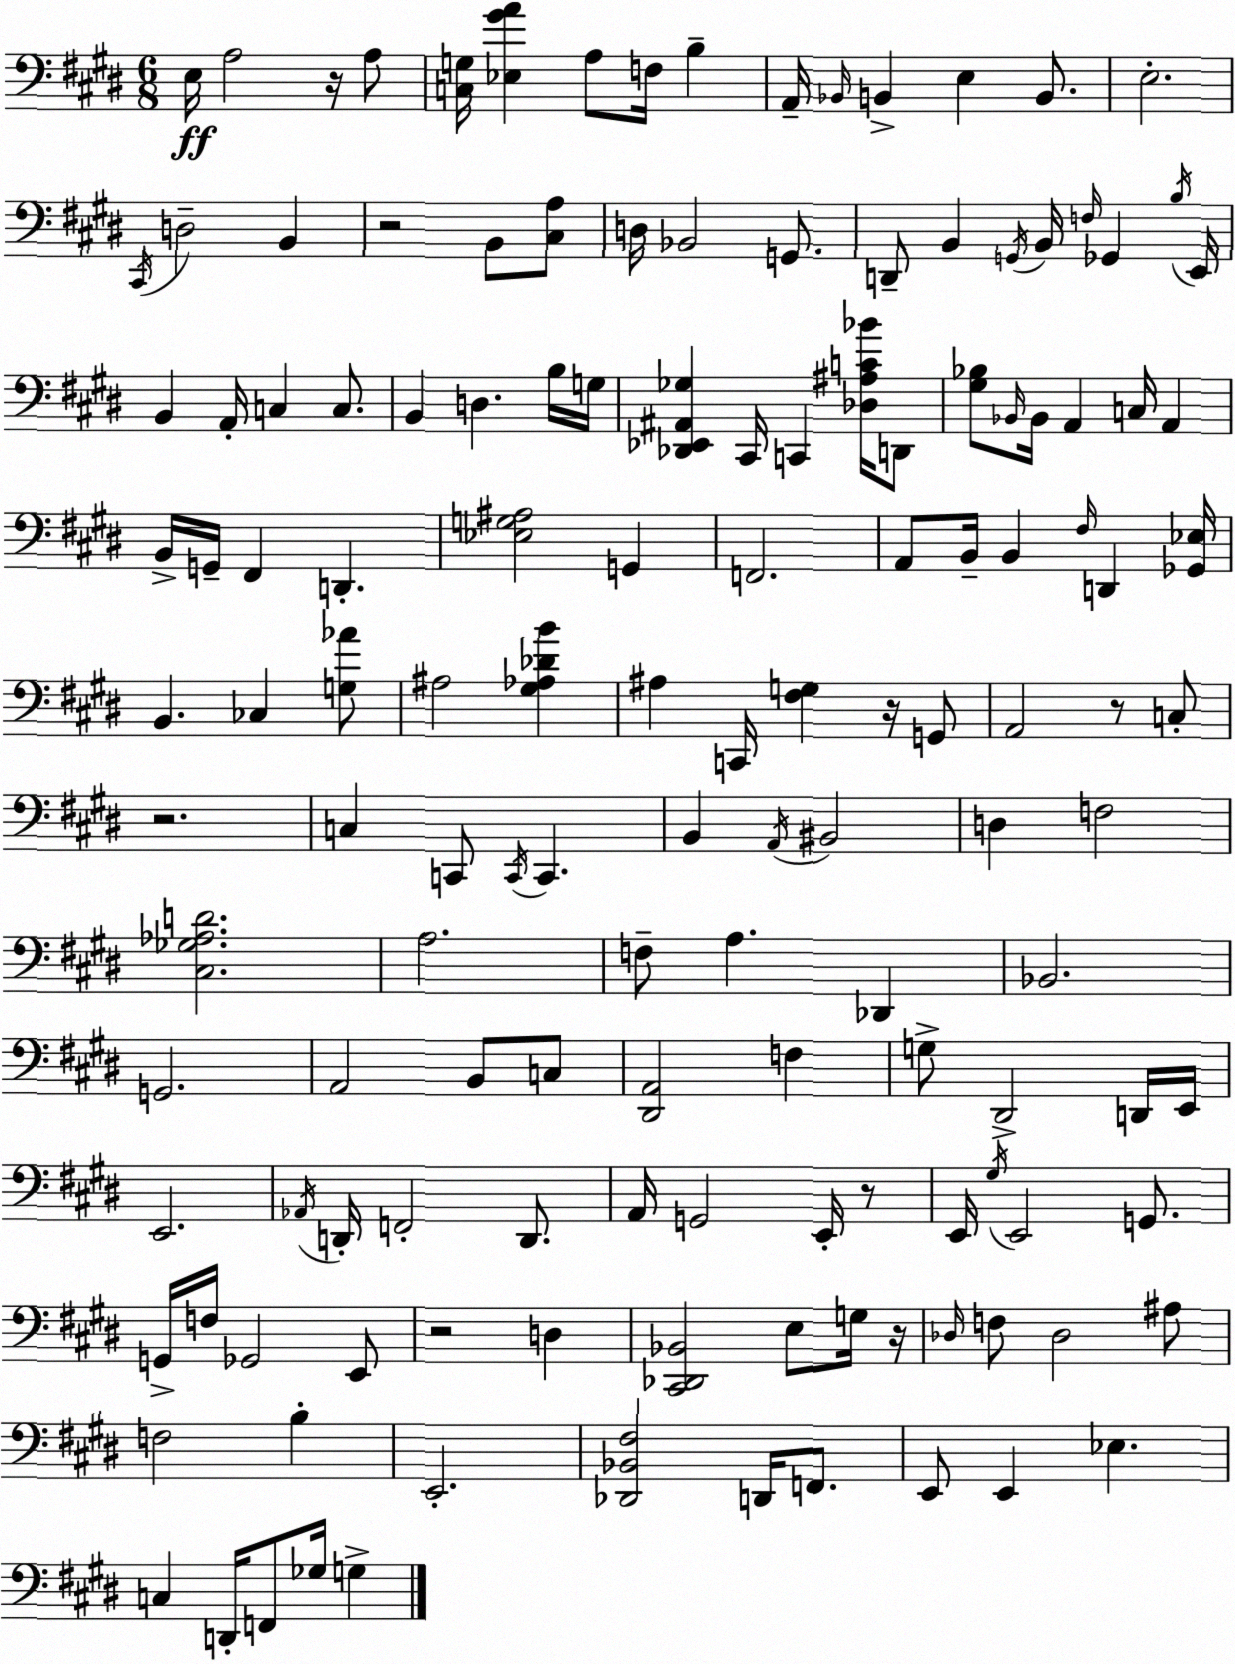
X:1
T:
M:6/8
L:1/8
K:E clef=bass
!ff!E,/2 A,4 z/2 A, | [=C,=G,]/2 [_E,^GA]2 A, =F,/2 !tenuto!B,2 | !tenuto!A,,/2 {_B,,/2} !accent!=B,,2 E,2 =B,,3/2 | .E,6 |
{/C,,/2} !tenuto!=D,4 B,,2 | z4 B,, [C,A,] | =D,/2 _B,,4 =G,,3/2 | !tenuto!=D,, B,,2 {/=G,,/2} B,,/2 {=F,/2} _G,,2 {/B,/2} E,,/2 |
B,,2 .A,,/2 =C,2 =C,3/2 | B,,2 =D,3 B,/2 =G,/2 | [_D,,_E,,^A,,_G,]2 C,,/2 =C,,2 [_D,^A,=C_B]/2 =D,, | [G,_B,] {_B,,/2} _B,,/2 A,,2 =C,/2 A,,2 |
!accent!B,,/2 !tenuto!=G,,/2 F,,2 .=D,,3 | [_E,=G,^A,]4 =G,,2 | =F,,6 | A,, !tenuto!B,,/2 B,,2 {F,/2} =D,,2 [_G,,_E,]/2 |
B,,3 _C,2 [=G,_A] | ^A,4 [G,_A,_DB]2 | ^A,2 =C,,/2 [F,=G,]2 z/2 =G,, | A,,4 z .=C, |
z6 | =C,2 =C,, {/=C,,/2} =C,,3 | B,,2 {/A,,/2} ^B,,4 | =D,2 =F,4 |
[C,_G,_A,=D]6 | A,6 | !tenuto!=F, A,3 _D,,2 | _B,,6 |
=G,,6 | A,,4 B,, =C, | [D,,A,,]4 =F,2 | !accent!=G, !accent!D,,4 =D,,/2 E,,/2 |
E,,6 | {/_A,,/2} .=D,,/2 .=F,,4 =D,,3/2 | A,,/2 =G,,4 .E,,/2 z | E,,/2 {/G,/2} E,,4 =G,,3/2 |
!accent!=G,,/2 =F,/2 _G,,4 E,, | z4 =D,2 | [C,,_D,,_B,,]4 E, =G,/2 z/2 | {_D,/2} =F, _D,4 ^A, |
=F,4 .B,2 | .E,,6 | [_D,,_B,,F,]4 =D,,/2 =F,,3/2 | E,, E,,2 _E,3 |
=C,2 .=D,,/2 =F,, _G,/2 !accent!=G,2 |]